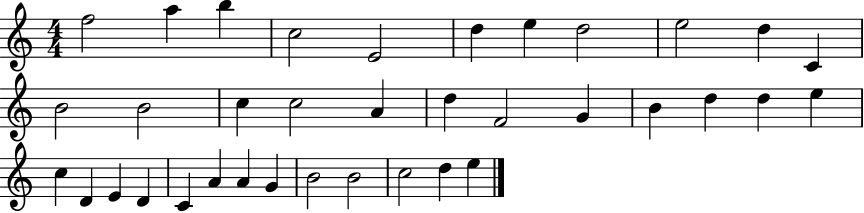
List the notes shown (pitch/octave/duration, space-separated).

F5/h A5/q B5/q C5/h E4/h D5/q E5/q D5/h E5/h D5/q C4/q B4/h B4/h C5/q C5/h A4/q D5/q F4/h G4/q B4/q D5/q D5/q E5/q C5/q D4/q E4/q D4/q C4/q A4/q A4/q G4/q B4/h B4/h C5/h D5/q E5/q